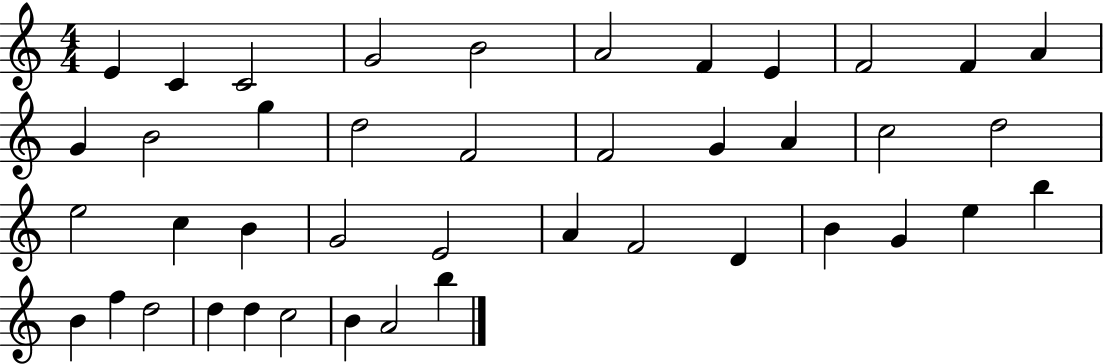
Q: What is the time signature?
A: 4/4